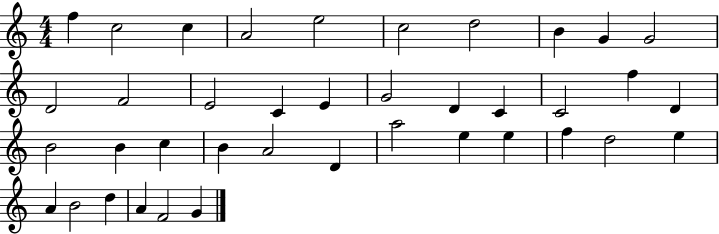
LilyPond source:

{
  \clef treble
  \numericTimeSignature
  \time 4/4
  \key c \major
  f''4 c''2 c''4 | a'2 e''2 | c''2 d''2 | b'4 g'4 g'2 | \break d'2 f'2 | e'2 c'4 e'4 | g'2 d'4 c'4 | c'2 f''4 d'4 | \break b'2 b'4 c''4 | b'4 a'2 d'4 | a''2 e''4 e''4 | f''4 d''2 e''4 | \break a'4 b'2 d''4 | a'4 f'2 g'4 | \bar "|."
}